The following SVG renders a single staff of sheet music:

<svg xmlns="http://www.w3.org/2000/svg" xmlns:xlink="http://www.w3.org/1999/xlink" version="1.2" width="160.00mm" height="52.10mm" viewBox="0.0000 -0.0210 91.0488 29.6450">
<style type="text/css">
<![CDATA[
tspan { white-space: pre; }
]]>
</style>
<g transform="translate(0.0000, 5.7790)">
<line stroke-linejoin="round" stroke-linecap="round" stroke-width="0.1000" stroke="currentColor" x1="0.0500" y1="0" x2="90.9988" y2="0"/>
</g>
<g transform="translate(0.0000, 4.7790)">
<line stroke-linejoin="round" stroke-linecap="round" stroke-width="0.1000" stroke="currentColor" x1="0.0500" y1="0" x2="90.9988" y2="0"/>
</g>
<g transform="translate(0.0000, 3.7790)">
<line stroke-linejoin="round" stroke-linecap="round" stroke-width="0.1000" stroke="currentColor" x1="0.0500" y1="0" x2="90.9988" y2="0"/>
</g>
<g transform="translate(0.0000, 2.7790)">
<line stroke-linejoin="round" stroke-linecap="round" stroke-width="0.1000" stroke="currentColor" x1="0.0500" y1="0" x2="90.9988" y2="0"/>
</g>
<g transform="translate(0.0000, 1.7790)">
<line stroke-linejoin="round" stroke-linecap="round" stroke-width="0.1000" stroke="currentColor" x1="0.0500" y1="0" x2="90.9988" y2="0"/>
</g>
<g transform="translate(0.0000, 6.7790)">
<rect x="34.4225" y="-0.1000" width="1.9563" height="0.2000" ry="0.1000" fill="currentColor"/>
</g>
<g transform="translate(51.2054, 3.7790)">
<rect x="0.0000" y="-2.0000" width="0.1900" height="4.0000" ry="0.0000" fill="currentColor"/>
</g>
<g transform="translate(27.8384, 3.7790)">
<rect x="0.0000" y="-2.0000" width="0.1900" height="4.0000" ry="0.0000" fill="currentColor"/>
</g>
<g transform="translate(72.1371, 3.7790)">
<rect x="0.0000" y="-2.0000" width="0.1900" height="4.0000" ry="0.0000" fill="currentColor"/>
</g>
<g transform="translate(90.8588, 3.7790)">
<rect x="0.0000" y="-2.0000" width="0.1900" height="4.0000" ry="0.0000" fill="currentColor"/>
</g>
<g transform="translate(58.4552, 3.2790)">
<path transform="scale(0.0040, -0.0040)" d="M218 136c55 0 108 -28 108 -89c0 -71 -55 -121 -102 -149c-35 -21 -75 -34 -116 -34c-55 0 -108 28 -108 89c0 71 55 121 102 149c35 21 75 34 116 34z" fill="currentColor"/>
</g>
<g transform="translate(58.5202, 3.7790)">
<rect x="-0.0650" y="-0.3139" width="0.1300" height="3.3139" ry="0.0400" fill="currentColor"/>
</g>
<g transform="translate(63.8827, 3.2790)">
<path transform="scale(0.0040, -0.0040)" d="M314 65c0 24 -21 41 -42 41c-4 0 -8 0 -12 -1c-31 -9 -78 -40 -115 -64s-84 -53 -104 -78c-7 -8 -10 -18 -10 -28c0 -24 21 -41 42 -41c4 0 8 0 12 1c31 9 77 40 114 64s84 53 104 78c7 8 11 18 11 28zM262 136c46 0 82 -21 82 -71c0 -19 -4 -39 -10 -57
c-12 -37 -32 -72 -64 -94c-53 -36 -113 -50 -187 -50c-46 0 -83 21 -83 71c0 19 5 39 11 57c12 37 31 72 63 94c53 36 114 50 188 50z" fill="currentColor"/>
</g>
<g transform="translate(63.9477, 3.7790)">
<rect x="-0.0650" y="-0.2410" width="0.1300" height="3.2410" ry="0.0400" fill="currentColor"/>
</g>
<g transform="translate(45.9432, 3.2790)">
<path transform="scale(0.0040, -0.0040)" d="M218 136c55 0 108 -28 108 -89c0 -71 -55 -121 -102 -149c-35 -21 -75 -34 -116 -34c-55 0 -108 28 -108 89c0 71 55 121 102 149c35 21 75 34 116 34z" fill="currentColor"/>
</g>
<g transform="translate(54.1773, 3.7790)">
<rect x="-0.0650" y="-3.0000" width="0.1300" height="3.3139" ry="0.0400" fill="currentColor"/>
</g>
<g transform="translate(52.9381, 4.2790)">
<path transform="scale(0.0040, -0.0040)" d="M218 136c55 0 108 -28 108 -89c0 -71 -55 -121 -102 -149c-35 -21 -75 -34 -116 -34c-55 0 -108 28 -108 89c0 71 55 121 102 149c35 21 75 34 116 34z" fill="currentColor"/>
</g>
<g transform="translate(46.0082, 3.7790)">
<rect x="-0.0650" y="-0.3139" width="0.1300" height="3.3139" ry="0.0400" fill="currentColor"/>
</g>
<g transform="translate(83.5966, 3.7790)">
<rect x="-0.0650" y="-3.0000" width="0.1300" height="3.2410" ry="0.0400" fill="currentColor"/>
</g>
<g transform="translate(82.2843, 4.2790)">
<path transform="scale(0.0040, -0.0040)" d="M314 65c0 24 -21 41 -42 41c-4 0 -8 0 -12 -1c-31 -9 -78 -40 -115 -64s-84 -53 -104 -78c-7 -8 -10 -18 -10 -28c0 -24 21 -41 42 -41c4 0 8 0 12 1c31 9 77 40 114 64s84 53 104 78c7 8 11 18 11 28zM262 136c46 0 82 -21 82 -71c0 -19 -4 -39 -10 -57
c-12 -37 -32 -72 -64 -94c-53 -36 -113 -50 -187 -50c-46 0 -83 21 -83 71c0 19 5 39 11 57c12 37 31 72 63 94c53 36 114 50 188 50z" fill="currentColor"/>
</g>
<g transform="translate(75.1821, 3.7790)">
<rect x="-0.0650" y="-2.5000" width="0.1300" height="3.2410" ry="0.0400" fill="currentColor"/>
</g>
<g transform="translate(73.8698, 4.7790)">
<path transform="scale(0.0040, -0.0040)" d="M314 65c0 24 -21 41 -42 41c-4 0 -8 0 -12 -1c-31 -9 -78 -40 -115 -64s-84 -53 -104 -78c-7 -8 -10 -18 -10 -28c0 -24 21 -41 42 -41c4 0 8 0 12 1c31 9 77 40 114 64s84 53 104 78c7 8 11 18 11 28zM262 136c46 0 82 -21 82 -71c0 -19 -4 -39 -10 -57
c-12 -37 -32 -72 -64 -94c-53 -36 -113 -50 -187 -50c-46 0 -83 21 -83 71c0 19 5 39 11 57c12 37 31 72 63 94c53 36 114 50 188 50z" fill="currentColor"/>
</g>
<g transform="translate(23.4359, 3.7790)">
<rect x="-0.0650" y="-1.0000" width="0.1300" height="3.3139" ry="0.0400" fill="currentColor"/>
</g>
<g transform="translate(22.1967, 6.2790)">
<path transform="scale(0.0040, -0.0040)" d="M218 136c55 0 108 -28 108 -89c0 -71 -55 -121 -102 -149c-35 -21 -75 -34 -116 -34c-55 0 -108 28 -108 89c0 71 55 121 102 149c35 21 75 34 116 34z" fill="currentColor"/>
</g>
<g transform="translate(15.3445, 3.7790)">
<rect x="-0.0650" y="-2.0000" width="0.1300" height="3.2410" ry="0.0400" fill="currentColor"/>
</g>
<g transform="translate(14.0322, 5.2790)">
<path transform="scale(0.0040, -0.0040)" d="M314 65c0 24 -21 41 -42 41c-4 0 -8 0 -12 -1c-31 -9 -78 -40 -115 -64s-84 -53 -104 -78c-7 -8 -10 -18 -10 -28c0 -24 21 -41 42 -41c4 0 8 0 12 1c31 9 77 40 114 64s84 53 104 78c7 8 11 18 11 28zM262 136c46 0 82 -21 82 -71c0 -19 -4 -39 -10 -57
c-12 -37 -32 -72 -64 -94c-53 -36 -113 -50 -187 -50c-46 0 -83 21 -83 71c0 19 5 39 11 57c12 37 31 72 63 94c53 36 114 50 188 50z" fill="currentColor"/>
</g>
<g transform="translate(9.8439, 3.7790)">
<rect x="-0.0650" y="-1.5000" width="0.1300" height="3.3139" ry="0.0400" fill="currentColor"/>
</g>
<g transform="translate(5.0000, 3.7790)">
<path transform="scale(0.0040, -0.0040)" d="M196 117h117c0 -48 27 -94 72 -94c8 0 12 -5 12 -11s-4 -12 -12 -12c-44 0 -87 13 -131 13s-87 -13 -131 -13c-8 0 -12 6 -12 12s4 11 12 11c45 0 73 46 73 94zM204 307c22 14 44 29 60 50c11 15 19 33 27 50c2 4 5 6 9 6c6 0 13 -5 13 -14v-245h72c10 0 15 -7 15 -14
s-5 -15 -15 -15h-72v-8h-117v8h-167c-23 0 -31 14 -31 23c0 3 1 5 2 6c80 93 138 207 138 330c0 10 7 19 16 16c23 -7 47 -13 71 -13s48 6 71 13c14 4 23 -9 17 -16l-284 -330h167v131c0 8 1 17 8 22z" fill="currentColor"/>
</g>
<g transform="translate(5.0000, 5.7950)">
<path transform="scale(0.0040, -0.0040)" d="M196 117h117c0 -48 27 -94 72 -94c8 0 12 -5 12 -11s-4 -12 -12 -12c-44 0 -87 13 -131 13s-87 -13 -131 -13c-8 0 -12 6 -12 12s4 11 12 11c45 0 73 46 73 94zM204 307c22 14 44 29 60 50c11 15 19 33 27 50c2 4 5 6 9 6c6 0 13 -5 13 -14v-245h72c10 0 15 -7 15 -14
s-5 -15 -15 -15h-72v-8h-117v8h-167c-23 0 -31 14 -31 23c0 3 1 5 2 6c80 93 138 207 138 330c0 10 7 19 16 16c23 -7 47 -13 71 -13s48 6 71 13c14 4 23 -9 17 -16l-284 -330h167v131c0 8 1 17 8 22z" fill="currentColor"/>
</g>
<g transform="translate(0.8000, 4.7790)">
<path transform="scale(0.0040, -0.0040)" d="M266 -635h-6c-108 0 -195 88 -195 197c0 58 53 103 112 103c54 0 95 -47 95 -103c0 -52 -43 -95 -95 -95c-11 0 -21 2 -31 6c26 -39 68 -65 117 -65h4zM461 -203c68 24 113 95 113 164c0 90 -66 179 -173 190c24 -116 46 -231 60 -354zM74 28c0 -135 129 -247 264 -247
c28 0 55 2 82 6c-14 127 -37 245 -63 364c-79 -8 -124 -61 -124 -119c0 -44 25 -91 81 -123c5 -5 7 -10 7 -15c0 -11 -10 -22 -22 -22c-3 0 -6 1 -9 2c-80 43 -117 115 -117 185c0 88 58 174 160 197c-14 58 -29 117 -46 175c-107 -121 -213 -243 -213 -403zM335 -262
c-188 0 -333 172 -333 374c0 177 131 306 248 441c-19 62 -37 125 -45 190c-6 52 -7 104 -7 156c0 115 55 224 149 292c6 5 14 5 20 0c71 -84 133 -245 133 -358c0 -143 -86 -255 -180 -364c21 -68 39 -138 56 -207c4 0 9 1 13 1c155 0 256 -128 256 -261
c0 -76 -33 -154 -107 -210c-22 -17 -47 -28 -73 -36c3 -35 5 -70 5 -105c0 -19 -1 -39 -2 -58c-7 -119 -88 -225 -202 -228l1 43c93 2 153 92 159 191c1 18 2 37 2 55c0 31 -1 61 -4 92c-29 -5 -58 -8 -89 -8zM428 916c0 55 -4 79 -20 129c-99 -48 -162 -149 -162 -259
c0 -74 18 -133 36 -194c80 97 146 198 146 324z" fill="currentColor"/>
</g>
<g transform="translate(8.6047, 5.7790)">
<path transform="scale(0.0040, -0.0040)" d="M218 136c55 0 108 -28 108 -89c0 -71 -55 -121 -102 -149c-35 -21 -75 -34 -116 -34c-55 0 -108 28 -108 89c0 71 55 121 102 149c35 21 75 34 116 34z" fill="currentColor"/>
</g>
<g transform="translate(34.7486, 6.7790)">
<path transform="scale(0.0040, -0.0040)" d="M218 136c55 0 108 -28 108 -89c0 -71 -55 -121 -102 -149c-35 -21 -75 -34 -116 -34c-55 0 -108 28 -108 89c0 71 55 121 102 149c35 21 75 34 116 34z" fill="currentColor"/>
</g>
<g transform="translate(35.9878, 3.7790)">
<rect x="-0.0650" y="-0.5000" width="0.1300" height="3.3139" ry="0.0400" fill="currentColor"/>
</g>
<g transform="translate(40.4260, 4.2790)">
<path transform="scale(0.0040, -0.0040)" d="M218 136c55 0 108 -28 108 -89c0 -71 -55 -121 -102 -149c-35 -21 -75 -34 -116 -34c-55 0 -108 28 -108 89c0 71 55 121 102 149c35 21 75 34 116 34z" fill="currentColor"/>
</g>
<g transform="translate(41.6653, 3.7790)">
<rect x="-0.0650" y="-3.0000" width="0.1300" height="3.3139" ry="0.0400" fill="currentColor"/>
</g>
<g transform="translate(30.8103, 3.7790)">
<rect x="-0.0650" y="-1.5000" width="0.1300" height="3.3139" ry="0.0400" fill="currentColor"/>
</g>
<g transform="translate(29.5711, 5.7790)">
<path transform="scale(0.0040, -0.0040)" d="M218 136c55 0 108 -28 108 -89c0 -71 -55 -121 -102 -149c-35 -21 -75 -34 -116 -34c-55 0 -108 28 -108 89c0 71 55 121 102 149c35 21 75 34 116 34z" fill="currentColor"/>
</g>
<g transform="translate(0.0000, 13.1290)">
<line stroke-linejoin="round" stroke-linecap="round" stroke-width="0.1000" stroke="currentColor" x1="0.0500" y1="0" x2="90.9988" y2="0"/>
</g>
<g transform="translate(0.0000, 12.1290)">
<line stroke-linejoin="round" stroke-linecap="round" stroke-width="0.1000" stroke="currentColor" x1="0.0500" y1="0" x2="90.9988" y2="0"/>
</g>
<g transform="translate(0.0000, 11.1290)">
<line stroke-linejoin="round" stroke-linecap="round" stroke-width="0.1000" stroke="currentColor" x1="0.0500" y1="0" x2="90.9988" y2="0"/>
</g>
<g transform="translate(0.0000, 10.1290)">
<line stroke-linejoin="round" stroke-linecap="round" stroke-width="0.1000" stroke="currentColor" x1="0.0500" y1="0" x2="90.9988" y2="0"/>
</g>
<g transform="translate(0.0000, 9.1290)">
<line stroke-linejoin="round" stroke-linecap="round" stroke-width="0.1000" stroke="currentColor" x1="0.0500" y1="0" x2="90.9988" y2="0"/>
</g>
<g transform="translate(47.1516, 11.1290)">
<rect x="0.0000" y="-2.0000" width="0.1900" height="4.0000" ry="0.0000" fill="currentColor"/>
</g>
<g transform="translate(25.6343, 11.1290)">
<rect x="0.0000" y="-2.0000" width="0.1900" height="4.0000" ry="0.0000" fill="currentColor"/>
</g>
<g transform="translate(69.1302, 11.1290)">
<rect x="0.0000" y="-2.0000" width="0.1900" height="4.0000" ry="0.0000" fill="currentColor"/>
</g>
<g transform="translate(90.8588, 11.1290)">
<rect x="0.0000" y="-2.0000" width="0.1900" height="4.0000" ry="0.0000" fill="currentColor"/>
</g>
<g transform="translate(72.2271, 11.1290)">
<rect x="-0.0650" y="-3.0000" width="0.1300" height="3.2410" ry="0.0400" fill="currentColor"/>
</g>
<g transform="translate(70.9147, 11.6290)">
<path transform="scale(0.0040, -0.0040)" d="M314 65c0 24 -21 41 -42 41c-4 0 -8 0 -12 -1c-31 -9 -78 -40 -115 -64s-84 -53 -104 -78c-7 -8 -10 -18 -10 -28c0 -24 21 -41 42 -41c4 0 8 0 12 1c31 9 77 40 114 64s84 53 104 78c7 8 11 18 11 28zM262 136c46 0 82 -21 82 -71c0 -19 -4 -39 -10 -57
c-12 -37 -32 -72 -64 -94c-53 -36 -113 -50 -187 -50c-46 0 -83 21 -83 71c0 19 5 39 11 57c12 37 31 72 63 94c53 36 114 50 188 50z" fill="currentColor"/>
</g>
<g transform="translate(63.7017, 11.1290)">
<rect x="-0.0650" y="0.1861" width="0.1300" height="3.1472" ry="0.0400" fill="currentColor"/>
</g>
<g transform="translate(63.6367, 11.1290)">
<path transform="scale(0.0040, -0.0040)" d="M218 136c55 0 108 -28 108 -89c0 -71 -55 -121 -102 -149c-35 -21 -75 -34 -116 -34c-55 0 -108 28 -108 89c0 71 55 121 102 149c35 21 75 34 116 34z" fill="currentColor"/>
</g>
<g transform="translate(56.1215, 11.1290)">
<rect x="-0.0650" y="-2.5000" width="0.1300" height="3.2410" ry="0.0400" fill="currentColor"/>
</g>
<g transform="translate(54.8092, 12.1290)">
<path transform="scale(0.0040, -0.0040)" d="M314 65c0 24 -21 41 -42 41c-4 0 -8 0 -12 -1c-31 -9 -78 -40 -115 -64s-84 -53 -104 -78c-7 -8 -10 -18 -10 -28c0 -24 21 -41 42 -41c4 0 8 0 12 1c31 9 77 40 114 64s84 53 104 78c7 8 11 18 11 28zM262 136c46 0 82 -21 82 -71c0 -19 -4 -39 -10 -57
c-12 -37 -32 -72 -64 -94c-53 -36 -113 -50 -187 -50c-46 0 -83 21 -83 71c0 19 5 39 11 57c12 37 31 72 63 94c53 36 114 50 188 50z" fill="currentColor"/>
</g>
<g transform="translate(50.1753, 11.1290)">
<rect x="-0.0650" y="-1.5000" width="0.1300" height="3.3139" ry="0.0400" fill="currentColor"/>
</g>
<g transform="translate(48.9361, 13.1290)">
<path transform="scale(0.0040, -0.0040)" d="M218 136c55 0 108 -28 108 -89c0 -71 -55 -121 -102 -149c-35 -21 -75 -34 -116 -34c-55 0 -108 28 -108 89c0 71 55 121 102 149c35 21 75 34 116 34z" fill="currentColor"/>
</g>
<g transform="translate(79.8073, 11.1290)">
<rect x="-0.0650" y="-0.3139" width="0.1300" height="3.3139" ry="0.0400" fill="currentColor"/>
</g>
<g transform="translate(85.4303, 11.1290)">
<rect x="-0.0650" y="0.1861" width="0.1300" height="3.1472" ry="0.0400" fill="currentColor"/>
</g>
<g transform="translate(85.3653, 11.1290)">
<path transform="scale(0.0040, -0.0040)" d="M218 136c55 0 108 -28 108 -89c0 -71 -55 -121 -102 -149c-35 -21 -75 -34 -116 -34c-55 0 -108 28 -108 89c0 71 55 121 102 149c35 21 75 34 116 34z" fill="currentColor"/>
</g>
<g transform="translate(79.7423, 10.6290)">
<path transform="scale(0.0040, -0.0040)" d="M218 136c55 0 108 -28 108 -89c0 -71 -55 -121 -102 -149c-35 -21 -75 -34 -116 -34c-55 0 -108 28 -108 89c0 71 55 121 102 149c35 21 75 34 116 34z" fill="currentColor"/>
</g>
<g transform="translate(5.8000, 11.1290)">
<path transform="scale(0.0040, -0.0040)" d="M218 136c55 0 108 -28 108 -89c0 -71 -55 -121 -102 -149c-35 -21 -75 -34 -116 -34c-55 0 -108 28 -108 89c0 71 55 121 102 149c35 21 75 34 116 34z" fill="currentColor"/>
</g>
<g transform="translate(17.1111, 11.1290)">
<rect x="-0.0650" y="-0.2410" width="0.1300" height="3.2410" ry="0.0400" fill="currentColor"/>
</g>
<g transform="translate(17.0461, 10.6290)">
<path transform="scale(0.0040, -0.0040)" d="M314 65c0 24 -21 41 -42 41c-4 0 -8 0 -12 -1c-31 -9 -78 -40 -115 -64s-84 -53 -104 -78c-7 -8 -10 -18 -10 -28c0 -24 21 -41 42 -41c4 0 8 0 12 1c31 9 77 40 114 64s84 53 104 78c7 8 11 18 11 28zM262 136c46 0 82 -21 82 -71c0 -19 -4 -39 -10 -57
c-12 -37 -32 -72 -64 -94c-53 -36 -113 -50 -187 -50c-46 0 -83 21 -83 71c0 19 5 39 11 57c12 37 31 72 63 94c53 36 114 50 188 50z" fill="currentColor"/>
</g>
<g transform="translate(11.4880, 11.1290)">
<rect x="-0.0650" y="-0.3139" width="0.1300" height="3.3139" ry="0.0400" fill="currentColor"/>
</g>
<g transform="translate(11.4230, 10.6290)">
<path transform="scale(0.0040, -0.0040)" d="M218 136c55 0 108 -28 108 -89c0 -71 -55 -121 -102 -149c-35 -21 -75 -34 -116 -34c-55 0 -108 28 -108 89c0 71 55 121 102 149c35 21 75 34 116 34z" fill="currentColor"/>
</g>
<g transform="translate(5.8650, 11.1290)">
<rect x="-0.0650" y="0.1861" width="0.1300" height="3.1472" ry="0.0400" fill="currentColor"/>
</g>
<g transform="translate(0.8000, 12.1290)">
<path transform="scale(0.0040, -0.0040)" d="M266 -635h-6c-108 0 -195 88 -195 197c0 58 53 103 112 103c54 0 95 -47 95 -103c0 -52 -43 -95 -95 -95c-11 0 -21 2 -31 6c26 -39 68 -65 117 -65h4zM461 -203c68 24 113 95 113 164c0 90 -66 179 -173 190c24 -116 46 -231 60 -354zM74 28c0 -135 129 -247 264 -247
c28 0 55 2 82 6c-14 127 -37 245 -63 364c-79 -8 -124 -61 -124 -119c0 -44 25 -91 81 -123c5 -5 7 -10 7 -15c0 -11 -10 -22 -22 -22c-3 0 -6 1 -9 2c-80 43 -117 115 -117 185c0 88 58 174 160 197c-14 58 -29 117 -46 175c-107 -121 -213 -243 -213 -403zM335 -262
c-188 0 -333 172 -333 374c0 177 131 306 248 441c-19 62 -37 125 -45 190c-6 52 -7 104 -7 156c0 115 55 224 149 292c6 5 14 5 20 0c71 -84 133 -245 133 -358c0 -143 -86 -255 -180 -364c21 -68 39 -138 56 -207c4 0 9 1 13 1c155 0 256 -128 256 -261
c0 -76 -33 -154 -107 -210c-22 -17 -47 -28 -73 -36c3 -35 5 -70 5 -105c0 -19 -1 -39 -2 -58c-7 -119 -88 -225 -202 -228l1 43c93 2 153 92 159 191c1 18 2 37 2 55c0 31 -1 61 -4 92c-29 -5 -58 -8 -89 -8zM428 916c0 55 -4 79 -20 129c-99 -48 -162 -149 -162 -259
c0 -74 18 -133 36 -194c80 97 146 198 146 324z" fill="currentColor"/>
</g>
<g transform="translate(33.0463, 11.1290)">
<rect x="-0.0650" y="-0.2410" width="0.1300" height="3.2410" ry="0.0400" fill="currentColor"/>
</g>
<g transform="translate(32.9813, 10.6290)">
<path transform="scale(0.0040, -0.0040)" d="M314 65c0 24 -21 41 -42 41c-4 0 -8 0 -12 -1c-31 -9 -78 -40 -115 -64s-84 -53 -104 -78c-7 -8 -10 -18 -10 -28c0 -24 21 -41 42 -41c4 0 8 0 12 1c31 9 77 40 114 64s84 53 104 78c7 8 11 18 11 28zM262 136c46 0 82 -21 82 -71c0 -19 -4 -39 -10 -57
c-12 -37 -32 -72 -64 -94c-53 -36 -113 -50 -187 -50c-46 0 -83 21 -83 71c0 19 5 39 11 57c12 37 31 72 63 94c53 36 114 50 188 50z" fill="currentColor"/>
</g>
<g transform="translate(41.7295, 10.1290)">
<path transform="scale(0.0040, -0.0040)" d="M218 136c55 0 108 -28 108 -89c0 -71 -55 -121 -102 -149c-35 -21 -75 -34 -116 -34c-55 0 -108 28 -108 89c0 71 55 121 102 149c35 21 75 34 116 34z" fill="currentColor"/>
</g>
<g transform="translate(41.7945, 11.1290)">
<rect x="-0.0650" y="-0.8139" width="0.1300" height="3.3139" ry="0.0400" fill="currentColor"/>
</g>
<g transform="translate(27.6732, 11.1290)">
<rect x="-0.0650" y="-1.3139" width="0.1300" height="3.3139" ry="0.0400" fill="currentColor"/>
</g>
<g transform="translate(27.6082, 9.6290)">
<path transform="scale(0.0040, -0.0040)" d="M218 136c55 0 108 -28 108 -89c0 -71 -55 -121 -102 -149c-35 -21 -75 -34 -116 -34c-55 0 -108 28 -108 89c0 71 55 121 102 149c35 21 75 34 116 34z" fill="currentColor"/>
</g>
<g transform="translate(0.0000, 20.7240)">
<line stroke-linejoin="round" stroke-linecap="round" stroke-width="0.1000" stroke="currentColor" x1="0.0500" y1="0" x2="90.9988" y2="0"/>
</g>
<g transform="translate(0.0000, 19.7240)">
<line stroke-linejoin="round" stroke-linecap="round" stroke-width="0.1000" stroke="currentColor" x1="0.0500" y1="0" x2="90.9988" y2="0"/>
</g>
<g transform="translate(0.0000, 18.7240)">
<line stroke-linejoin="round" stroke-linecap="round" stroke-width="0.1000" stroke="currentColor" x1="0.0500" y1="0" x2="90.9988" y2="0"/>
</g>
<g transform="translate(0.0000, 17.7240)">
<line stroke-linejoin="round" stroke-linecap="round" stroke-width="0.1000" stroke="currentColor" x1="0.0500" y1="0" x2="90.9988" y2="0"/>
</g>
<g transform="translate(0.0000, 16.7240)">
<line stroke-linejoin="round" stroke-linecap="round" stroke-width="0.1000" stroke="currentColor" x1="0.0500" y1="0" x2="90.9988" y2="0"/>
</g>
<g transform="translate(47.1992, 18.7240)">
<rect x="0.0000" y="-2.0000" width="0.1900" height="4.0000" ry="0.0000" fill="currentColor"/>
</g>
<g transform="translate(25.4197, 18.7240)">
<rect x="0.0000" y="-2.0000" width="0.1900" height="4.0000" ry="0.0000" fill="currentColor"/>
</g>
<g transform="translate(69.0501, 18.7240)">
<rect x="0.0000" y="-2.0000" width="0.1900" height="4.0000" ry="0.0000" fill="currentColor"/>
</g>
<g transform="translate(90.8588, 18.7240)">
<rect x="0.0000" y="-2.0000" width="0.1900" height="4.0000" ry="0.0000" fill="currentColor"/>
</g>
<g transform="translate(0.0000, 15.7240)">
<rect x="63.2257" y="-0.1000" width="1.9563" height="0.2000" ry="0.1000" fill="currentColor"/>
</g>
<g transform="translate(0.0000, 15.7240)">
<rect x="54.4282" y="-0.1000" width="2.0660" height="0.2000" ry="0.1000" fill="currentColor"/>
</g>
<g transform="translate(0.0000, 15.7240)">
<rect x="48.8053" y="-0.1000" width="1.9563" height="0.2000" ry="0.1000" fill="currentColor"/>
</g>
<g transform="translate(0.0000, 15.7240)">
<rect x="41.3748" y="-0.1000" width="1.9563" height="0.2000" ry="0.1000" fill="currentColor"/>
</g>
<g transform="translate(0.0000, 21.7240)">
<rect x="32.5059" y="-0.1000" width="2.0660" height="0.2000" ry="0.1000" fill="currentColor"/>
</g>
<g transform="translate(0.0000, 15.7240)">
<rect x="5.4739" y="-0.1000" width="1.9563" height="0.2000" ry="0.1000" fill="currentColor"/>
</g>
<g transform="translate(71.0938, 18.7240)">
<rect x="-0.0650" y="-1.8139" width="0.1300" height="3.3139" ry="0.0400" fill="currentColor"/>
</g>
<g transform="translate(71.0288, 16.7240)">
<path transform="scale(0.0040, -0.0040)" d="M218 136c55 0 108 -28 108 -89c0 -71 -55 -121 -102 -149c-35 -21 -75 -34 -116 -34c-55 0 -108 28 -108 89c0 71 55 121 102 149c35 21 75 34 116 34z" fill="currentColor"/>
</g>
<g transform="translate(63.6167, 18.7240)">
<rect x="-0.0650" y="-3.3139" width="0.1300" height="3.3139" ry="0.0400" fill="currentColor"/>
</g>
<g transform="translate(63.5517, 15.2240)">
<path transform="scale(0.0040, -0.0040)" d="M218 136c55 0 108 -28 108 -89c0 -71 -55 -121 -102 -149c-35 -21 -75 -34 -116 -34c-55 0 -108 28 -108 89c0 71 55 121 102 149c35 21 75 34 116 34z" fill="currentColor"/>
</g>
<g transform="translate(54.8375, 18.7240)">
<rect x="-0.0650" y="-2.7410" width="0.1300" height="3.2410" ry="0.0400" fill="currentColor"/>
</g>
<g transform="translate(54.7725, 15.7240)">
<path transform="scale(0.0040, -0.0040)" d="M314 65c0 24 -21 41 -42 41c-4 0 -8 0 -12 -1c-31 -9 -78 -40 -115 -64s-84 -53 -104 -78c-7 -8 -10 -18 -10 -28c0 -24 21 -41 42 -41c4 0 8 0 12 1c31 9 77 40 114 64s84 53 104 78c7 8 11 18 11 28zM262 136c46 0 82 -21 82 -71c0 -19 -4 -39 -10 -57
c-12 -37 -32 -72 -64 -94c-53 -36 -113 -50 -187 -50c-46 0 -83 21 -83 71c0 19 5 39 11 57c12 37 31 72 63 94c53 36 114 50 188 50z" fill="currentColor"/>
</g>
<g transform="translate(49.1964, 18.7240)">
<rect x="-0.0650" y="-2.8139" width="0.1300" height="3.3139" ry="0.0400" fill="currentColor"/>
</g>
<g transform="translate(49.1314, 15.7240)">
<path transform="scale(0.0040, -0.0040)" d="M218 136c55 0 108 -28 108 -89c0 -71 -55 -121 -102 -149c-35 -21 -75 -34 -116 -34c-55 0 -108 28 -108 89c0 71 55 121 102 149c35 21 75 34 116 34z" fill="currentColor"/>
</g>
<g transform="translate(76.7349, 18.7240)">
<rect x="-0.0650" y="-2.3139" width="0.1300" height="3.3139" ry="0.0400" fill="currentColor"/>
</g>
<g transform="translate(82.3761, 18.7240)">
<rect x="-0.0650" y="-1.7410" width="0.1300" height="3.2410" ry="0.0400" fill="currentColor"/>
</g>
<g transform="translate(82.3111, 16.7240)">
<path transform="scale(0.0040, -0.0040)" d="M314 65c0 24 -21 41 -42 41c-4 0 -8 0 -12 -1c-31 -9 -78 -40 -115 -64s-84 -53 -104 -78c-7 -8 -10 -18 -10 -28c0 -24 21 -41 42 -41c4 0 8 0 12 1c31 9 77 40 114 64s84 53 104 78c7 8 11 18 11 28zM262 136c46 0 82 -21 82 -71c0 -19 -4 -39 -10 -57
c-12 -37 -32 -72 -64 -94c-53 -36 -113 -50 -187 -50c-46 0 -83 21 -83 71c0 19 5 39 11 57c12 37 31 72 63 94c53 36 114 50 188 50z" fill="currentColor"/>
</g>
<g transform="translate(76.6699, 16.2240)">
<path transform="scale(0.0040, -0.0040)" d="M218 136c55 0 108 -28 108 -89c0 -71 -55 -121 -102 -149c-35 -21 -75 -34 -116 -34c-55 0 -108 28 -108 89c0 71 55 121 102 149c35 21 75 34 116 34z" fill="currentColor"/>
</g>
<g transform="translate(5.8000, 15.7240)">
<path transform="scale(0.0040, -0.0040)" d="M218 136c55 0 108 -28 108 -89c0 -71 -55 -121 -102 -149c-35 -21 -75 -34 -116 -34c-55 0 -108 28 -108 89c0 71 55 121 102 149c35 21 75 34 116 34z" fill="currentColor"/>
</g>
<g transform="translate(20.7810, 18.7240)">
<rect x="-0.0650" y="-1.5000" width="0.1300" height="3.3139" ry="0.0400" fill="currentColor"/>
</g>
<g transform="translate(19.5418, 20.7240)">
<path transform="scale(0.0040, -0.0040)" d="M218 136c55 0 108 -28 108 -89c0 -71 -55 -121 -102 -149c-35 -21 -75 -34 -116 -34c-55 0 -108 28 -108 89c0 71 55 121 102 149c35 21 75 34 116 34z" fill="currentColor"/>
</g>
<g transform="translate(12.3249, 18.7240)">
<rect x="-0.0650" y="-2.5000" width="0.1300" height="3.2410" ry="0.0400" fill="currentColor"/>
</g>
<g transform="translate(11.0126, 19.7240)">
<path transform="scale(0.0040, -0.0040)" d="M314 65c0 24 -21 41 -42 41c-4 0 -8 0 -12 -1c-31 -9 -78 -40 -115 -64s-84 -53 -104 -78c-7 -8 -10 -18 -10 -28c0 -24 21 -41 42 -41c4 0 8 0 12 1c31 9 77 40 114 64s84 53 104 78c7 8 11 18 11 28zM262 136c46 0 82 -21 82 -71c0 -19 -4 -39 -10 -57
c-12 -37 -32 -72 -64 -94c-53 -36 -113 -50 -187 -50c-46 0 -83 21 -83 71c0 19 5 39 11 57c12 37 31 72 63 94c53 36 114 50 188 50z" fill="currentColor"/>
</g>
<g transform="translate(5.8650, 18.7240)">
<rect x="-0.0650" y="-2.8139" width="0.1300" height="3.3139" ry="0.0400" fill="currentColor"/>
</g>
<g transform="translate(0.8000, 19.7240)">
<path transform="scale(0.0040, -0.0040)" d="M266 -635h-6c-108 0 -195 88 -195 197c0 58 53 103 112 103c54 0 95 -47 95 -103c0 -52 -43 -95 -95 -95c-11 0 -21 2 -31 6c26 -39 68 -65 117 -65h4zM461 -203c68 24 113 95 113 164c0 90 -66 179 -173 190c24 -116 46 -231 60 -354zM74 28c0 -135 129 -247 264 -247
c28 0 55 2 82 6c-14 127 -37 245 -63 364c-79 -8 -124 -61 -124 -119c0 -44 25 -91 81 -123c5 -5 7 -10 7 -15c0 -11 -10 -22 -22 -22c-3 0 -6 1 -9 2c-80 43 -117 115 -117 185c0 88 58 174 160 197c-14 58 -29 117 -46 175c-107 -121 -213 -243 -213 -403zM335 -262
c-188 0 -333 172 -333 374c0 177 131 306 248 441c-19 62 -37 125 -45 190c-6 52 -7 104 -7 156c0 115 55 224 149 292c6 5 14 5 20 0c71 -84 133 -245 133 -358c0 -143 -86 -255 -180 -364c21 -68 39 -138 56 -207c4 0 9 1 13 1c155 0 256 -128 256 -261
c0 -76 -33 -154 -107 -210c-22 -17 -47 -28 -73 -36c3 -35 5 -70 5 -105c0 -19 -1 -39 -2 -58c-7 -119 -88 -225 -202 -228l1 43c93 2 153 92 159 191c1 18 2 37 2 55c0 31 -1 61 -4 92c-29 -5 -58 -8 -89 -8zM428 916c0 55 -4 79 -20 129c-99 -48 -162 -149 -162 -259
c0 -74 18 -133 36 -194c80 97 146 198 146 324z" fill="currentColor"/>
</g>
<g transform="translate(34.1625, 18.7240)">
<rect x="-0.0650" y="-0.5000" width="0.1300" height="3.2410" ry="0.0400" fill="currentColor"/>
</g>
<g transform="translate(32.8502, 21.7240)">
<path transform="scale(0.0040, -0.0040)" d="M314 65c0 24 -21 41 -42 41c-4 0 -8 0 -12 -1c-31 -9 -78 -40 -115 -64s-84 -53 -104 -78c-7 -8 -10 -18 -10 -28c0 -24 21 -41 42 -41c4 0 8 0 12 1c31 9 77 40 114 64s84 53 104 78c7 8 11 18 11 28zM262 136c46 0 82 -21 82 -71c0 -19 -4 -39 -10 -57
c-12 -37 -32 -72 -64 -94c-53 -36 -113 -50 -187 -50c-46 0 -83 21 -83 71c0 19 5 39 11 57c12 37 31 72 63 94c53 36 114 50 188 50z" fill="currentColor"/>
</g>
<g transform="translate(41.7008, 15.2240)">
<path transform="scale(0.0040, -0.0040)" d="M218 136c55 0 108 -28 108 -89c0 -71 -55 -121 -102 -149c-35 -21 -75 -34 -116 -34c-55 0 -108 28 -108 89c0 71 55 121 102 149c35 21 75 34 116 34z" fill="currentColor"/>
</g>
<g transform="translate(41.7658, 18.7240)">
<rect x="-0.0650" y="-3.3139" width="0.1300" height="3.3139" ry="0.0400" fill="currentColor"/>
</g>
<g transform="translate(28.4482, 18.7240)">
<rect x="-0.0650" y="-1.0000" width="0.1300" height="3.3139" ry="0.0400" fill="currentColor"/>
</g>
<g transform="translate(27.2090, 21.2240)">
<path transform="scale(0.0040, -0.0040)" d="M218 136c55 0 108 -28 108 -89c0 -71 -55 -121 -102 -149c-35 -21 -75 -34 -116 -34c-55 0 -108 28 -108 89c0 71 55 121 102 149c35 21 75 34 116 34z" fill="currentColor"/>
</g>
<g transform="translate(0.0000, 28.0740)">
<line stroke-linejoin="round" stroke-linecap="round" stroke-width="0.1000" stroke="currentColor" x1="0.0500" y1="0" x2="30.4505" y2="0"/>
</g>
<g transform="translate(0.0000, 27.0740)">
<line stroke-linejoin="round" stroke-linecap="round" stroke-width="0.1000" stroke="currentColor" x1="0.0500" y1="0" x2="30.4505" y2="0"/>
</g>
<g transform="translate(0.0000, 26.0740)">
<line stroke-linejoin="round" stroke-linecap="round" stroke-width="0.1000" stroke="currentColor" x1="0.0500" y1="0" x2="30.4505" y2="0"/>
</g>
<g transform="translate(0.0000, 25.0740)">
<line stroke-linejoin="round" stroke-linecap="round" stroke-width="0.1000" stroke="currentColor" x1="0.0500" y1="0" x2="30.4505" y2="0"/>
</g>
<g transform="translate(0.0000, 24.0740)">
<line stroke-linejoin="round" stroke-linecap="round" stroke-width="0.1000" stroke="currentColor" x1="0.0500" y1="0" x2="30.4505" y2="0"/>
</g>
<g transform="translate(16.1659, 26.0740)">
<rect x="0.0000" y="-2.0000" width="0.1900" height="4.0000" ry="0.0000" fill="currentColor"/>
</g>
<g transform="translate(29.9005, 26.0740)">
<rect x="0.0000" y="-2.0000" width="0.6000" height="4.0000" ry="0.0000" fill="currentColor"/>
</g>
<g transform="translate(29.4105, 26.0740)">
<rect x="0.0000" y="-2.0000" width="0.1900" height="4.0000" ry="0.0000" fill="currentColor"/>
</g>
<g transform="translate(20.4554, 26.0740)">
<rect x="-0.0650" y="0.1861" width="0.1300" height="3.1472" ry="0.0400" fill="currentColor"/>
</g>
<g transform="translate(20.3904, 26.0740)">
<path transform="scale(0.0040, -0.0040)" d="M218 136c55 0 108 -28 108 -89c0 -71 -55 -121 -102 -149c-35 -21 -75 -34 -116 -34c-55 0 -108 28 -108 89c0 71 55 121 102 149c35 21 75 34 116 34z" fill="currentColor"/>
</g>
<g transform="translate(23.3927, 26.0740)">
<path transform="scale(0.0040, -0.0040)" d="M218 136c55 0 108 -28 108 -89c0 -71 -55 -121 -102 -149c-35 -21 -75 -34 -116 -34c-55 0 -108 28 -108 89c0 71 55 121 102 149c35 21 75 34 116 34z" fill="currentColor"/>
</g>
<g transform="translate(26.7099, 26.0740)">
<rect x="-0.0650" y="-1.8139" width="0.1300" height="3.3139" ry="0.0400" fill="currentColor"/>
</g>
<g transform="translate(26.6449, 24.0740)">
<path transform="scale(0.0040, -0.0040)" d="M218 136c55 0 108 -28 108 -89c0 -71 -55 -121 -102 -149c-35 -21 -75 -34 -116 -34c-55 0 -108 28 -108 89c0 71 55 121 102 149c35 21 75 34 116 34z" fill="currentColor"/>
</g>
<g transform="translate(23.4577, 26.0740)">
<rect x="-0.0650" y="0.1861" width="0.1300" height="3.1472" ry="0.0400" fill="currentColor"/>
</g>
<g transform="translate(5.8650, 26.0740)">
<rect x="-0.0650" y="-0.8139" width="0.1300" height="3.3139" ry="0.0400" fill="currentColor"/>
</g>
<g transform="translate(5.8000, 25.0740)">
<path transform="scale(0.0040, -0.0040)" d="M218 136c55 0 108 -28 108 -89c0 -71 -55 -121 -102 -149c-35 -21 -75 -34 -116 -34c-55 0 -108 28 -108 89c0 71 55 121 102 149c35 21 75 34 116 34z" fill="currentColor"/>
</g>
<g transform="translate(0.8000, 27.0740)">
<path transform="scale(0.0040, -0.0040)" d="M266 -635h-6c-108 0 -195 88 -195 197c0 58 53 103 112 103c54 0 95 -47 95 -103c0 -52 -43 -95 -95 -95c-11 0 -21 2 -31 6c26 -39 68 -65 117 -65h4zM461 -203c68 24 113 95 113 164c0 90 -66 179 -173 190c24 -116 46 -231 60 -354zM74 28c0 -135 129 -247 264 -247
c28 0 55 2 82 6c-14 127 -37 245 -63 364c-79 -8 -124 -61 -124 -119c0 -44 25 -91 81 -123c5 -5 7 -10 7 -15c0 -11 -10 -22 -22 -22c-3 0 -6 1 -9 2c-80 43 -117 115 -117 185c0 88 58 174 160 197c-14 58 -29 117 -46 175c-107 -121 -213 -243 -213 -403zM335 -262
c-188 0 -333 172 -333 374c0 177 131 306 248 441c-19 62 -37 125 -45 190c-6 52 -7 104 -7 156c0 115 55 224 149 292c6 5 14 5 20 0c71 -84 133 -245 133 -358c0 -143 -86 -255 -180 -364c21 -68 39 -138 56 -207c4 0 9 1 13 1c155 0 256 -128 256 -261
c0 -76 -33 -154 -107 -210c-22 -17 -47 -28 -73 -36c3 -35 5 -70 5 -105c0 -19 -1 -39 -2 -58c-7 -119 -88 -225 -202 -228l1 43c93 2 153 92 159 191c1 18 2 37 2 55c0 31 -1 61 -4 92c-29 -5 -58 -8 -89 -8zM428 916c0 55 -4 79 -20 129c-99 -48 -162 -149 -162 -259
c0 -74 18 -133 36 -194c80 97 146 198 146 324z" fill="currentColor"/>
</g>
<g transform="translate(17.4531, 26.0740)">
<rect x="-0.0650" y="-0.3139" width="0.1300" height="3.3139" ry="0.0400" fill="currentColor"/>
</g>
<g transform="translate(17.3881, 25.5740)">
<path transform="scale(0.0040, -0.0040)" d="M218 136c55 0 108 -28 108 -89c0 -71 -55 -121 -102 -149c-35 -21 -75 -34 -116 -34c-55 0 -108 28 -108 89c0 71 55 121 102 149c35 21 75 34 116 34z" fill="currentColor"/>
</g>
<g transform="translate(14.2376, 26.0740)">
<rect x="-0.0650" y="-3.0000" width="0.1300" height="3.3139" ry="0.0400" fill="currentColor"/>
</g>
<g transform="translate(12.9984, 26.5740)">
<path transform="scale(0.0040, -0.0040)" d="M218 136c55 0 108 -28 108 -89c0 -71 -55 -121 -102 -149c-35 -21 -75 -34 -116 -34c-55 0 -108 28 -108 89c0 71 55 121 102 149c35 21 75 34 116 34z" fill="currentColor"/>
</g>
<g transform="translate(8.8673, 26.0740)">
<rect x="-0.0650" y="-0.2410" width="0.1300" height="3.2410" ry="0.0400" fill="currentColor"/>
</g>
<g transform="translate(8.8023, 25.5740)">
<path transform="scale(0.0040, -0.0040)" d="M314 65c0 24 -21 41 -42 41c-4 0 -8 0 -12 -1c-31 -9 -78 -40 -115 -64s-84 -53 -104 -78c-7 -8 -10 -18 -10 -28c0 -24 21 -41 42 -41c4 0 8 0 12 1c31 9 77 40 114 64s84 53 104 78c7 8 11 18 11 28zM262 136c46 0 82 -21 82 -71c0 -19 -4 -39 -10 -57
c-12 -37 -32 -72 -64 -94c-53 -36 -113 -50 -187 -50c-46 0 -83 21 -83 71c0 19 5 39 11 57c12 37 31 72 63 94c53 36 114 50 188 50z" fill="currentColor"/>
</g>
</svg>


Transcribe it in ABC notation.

X:1
T:
M:4/4
L:1/8
K:C
E2 F4 D2 | E2 C2 A2 c2 | A2 c2 c4 | G4 A4 |
B2 c2 c4 | e2 c4 d2 | E2 G4 B2 | A4 c2 B2 |
a2 G4 E2 | D2 C4 b2 | a2 a4 b2 | f2 g2 f4 |
d2 c4 A2 | c2 B2 B2 f2 |]